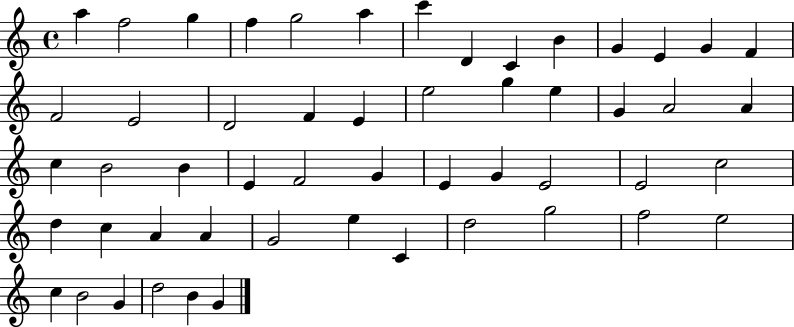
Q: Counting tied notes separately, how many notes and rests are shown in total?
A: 53